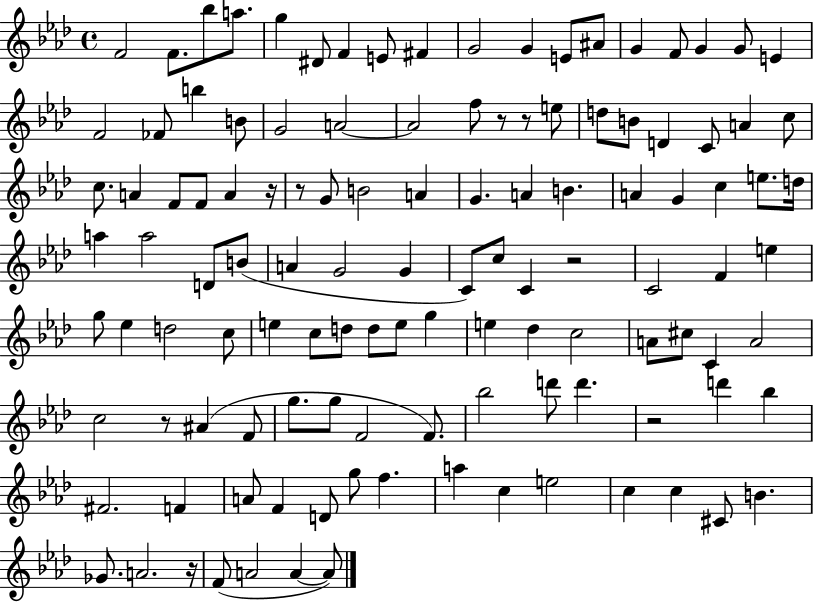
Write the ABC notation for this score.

X:1
T:
M:C
L:1/8
K:Ab
F4 F3/2 b =a3/2 | g2 ^D F2 =E ^F2 | G4 G2 =E ^A | G2 F G2 G =E2 |
F4 _F =b2 =B | G4 =A4- | =A4 f z z =e | =d =B =D2 C =A2 c |
c3/2 =A2 F F =A2 z/2 | z G =B4 =A2 | G3 =A2 =B3 | =A2 G2 c2 =e3/2 =d/2 |
=a2 =a4 =D (=B | =A2 G4 G2 | C) c C2 z4 | C4 F2 =e2 |
g e2 =d4 c | =e2 c =d =d =e g2 | =e2 d2 c4 | =A ^c =C2 =A4 |
c4 z (^A2 F | g3/2 g F4 F3/2) | b4 =d' =d'3 | z4 =d'2 b2 |
^F6 =F2 | =A F2 =D g f3 | =a2 c2 =e4 | c2 c2 ^C =B3 |
_G3/2 =A6 z/2 | (F =A4 =A2- =A) |]